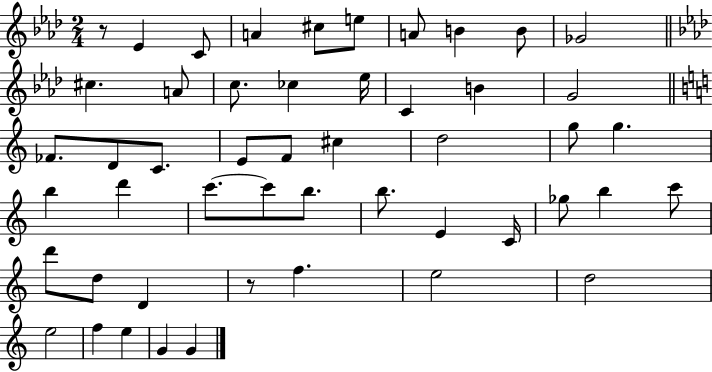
X:1
T:
M:2/4
L:1/8
K:Ab
z E2 C | =A2 ^c =e | =A =B2 =B | _G4 ||
K:Ab
^c3 =A | c3/2 _c2 e/2 | C2 =B2 | G4 ||
K:C
_F3/2 D C3/2 | E F ^c2 | d4 | g g3 |
b2 d'2 | c'3/2- c' b3/2 | b3/2 E2 C/2 | _g b2 c' |
d' d D2 | z f3 | e4 | d4 |
e4 | f2 e2 | G2 G2 |]